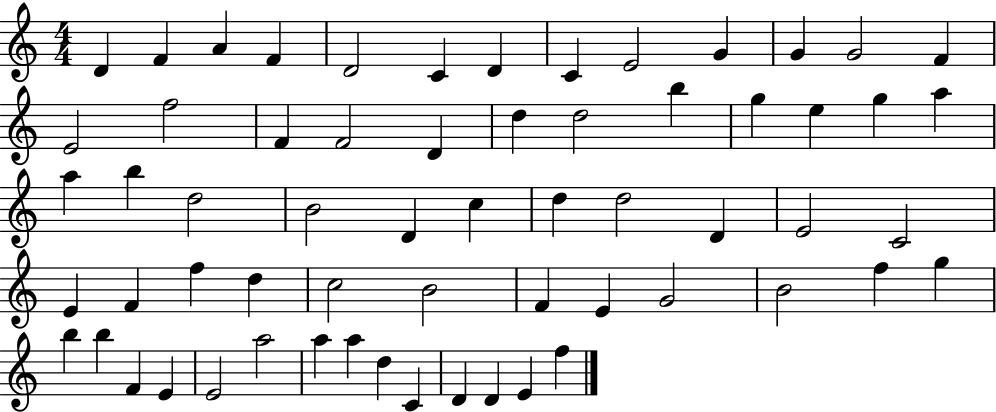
D4/q F4/q A4/q F4/q D4/h C4/q D4/q C4/q E4/h G4/q G4/q G4/h F4/q E4/h F5/h F4/q F4/h D4/q D5/q D5/h B5/q G5/q E5/q G5/q A5/q A5/q B5/q D5/h B4/h D4/q C5/q D5/q D5/h D4/q E4/h C4/h E4/q F4/q F5/q D5/q C5/h B4/h F4/q E4/q G4/h B4/h F5/q G5/q B5/q B5/q F4/q E4/q E4/h A5/h A5/q A5/q D5/q C4/q D4/q D4/q E4/q F5/q